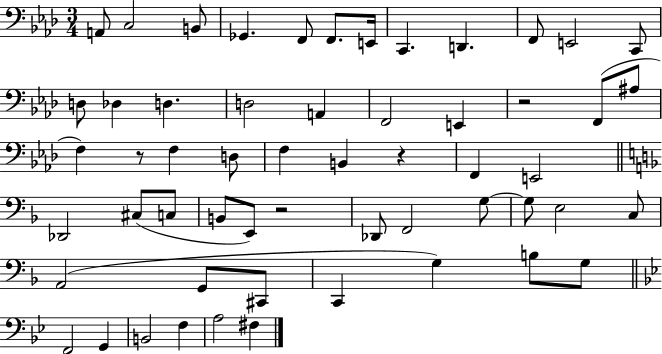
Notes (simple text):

A2/e C3/h B2/e Gb2/q. F2/e F2/e. E2/s C2/q. D2/q. F2/e E2/h C2/e D3/e Db3/q D3/q. D3/h A2/q F2/h E2/q R/h F2/e A#3/e F3/q R/e F3/q D3/e F3/q B2/q R/q F2/q E2/h Db2/h C#3/e C3/e B2/e E2/e R/h Db2/e F2/h G3/e G3/e E3/h C3/e A2/h G2/e C#2/e C2/q G3/q B3/e G3/e F2/h G2/q B2/h F3/q A3/h F#3/q